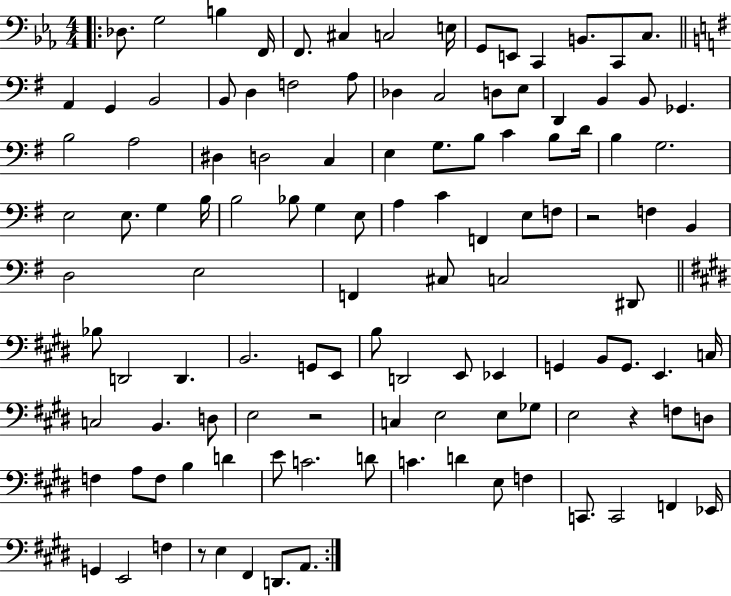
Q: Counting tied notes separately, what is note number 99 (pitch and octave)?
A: D4